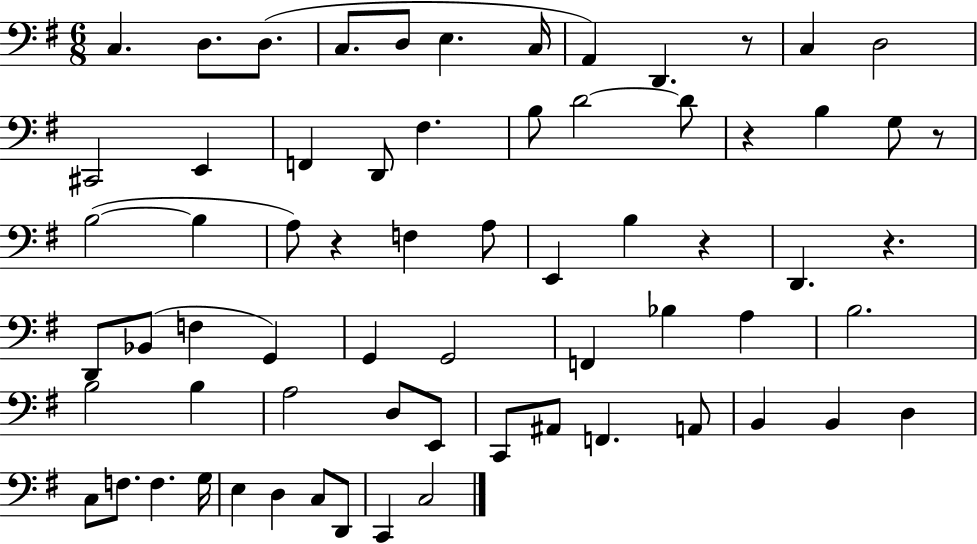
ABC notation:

X:1
T:
M:6/8
L:1/8
K:G clef=bass
C,3 D,3/2 (D,3/2 | C,3/2 D, E,3 C,/2 | A,,2) D,,3 z | C,2 D,4 |
^C,,4 E,,2 | =F,,2 D,, ^F,3 | B, D4- D | z2 B,2 G, z |
(B,4- B,2 | A,) z2 =F,2 A, | E,,2 B,2 z2 | D,,3 z3 |
D,, (_B,, =F,2 G,,2) | G,,2 G,,4 | =F,,2 _B,2 A,2 | B,6 |
B,4 B,2 | A,4 D, E,, | C,, ^A,, =F,,3 =A,, | B,,2 B,,2 D,2 |
C, =F,3/2 =F,3 G,/2 | E,2 D,2 C, D,, | C,,2 C,4 |]